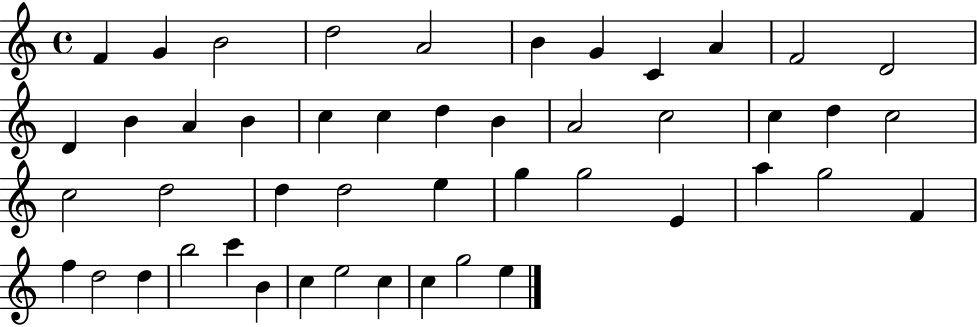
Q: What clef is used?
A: treble